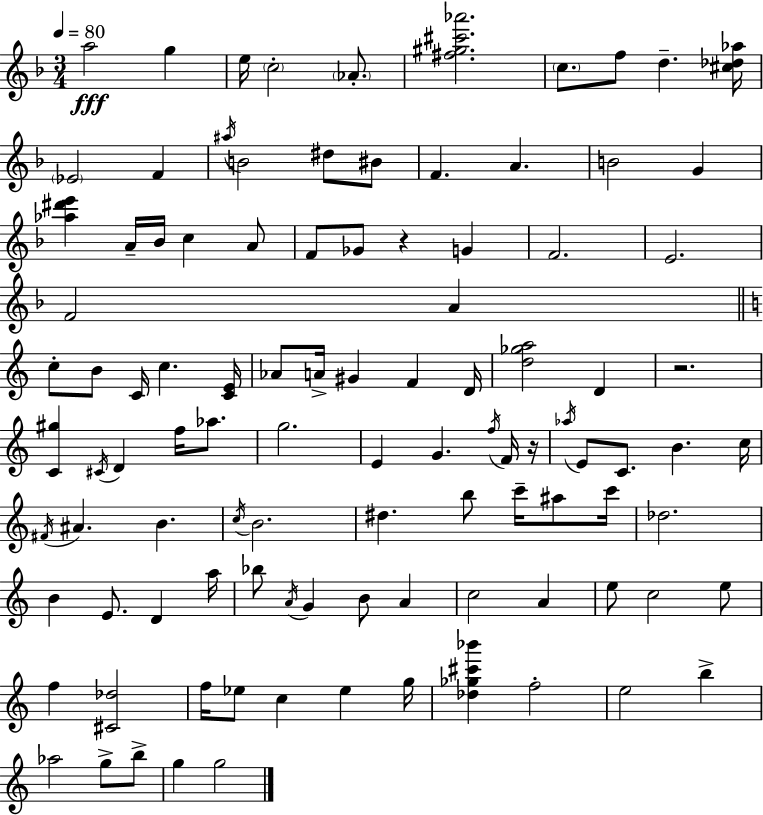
X:1
T:
M:3/4
L:1/8
Q:1/4=80
K:Dm
!fff!a4 g2 | e/2 .c4 ._A3/2 | [^f^g^c'_a']6 | c3/2 f !tenuto!d3 [^c_d_a]/2 |
_E4 F2 | {/^a/2} =B4 ^d ^B | F3 A3 | =B4 G2 |
[_a^d'e']2 !tenuto!=A/2 B/2 c2 =A | F _G z2 =G2 | F6 | E6 |
F4 A2 ||
K:C
.c B C/2 c3 [CE]/2 | _A !accent!=A/2 ^G2 F2 D/2 | [d_ga]4 D2 | z6 |
[C^g]2 {/^C/2} D2 f/2 _a3/2 | g6 | E2 G3 {/f/2} F/2 z/2 | {/_a/2} E C3/2 B3 c/2 |
{/^F/2} ^A3 B3 | {/c/2} B6 | ^d3 b !tenuto!c'/2 ^a c'/2 | _d6 |
B2 E3/2 D2 a/2 | _b {/A/2} G2 =B A2 | c4 A2 | e c4 e |
f2 [^C_d]4 | f/2 _e c2 _e2 g/2 | [_d_g^c'_b']2 .f4 | e4 !accent!b2 |
_a4 !accent!g !accent!b | g2 g4 |]